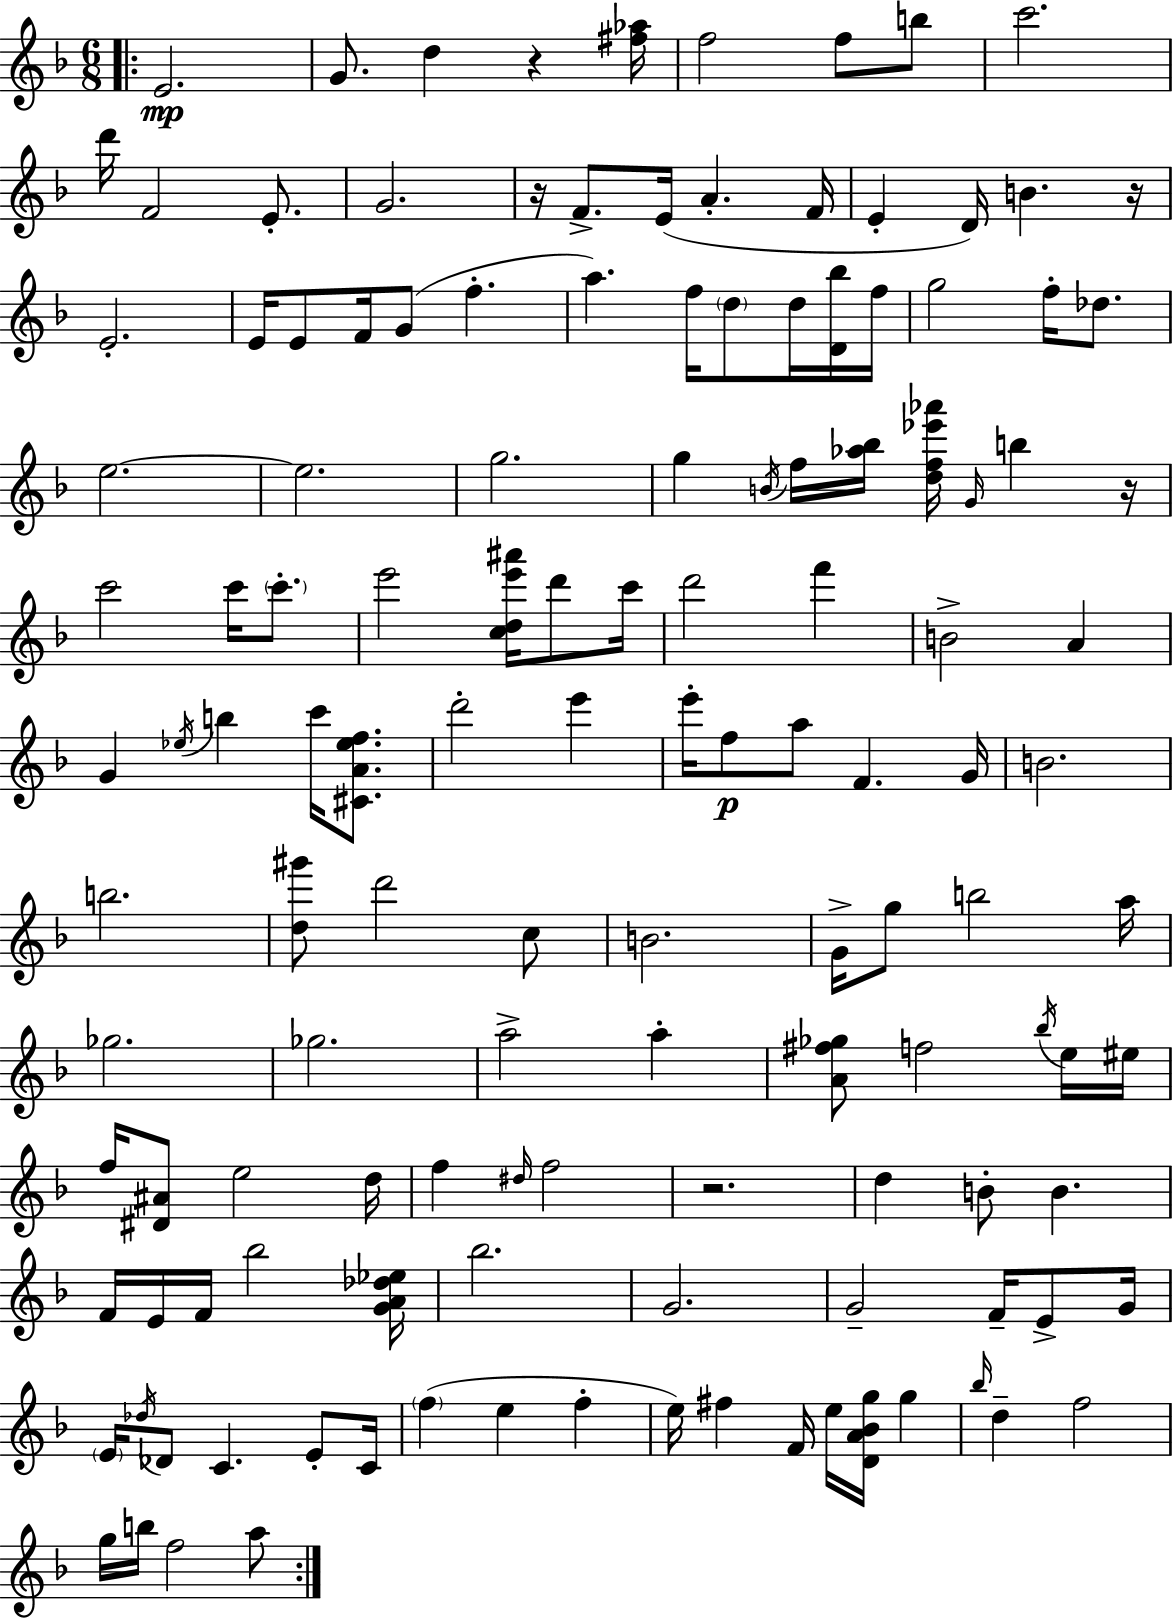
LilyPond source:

{
  \clef treble
  \numericTimeSignature
  \time 6/8
  \key d \minor
  \repeat volta 2 { \bar ".|:" e'2.\mp | g'8. d''4 r4 <fis'' aes''>16 | f''2 f''8 b''8 | c'''2. | \break d'''16 f'2 e'8.-. | g'2. | r16 f'8.-> e'16( a'4.-. f'16 | e'4-. d'16) b'4. r16 | \break e'2.-. | e'16 e'8 f'16 g'8( f''4.-. | a''4.) f''16 \parenthesize d''8 d''16 <d' bes''>16 f''16 | g''2 f''16-. des''8. | \break e''2.~ | e''2. | g''2. | g''4 \acciaccatura { b'16 } f''16 <aes'' bes''>16 <d'' f'' ees''' aes'''>16 \grace { g'16 } b''4 r16 | \break c'''2 c'''16 \parenthesize c'''8.-. | e'''2 <c'' d'' e''' ais'''>16 d'''8 c'''16 | d'''2 f'''4 | b'2-> a'4 | \break g'4 \acciaccatura { ees''16 } b''4 c'''16 <cis' a' ees'' f''>8. | d'''2-. e'''4 | e'''16-. f''8\p a''8 f'4. g'16 | b'2. | \break b''2. | <d'' gis'''>8 d'''2 c''8 | b'2. | g'16-> g''8 b''2 a''16 | \break ges''2. | ges''2. | a''2-> a''4-. | <a' fis'' ges''>8 f''2 \acciaccatura { bes''16 } e''16 eis''16 | \break f''16 <dis' ais'>8 e''2 d''16 | f''4 \grace { dis''16 } f''2 | r2. | d''4 b'8-. b'4. | \break f'16 e'16 f'16 bes''2 <g' a' des'' ees''>16 | bes''2. | g'2. | g'2-- f'16-- e'8-> g'16 | \break \parenthesize e'16 \acciaccatura { des''16 } des'8 c'4. e'8-. c'16 | \parenthesize f''4( e''4 f''4-. | e''16) fis''4 f'16 e''16 <d' a' bes' g''>16 g''4 | \grace { bes''16 } d''4-- f''2 | \break g''16 b''16 f''2 a''8 | }
}